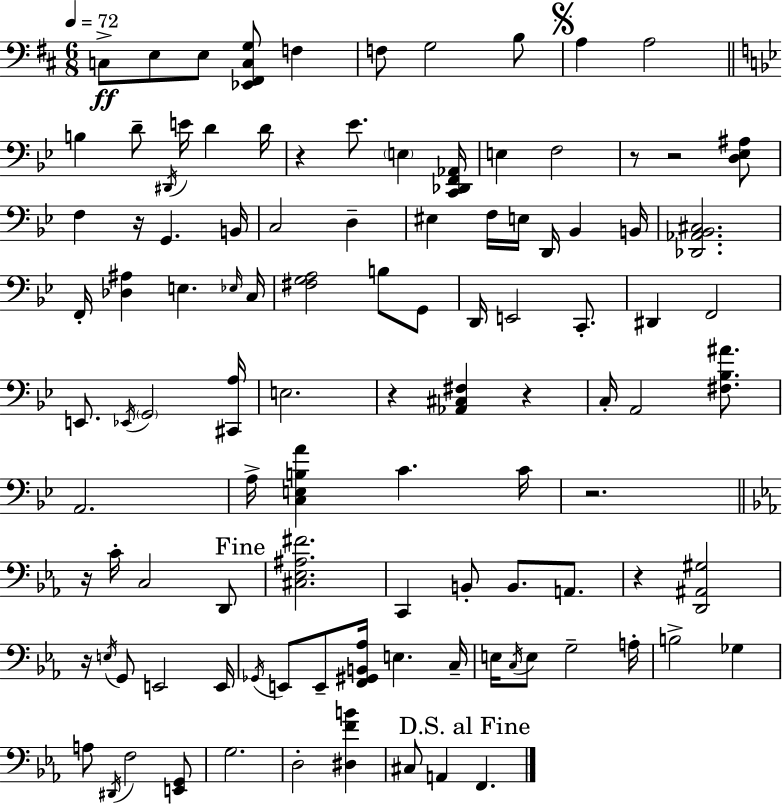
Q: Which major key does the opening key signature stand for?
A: D major